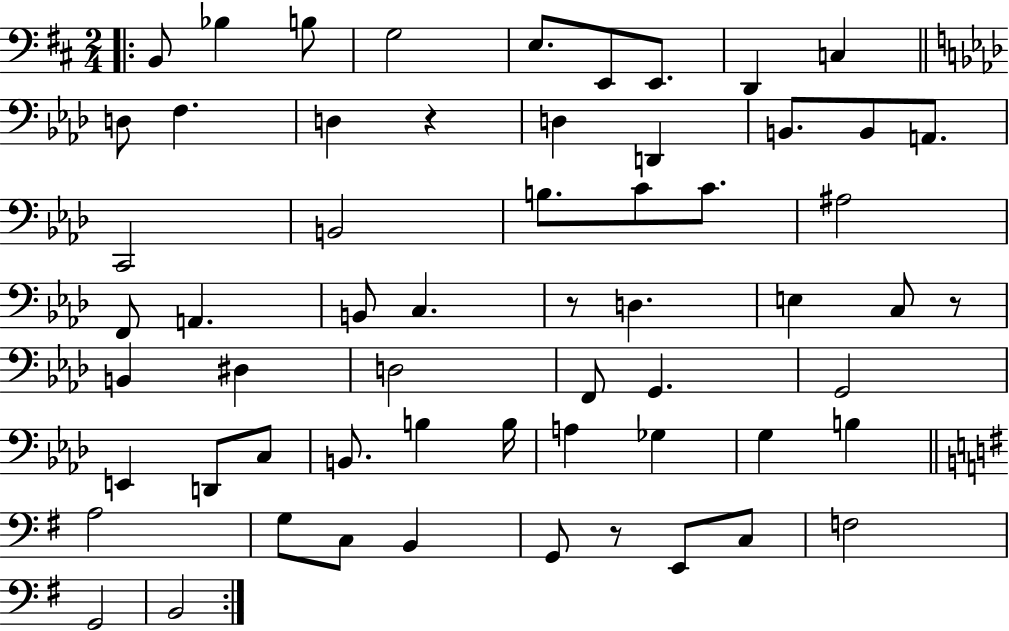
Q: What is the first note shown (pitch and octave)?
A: B2